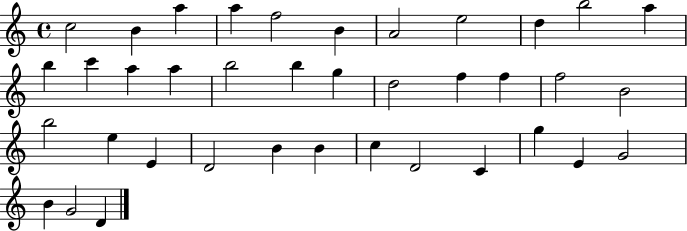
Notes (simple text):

C5/h B4/q A5/q A5/q F5/h B4/q A4/h E5/h D5/q B5/h A5/q B5/q C6/q A5/q A5/q B5/h B5/q G5/q D5/h F5/q F5/q F5/h B4/h B5/h E5/q E4/q D4/h B4/q B4/q C5/q D4/h C4/q G5/q E4/q G4/h B4/q G4/h D4/q